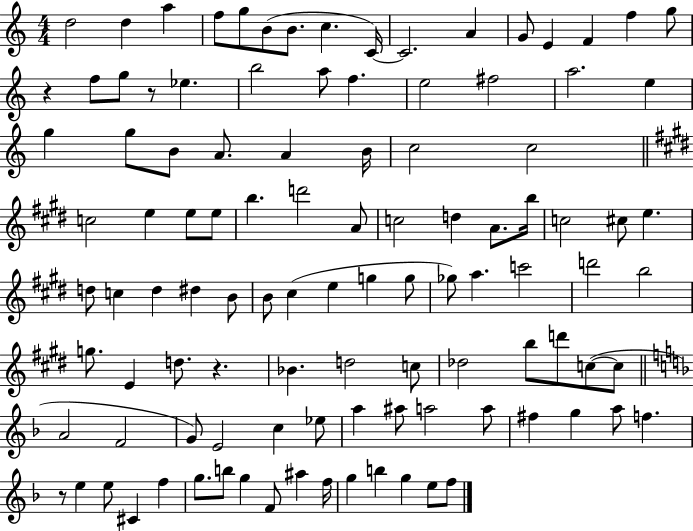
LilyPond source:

{
  \clef treble
  \numericTimeSignature
  \time 4/4
  \key c \major
  d''2 d''4 a''4 | f''8 g''8 b'8( b'8. c''4. c'16~) | c'2. a'4 | g'8 e'4 f'4 f''4 g''8 | \break r4 f''8 g''8 r8 ees''4. | b''2 a''8 f''4. | e''2 fis''2 | a''2. e''4 | \break g''4 g''8 b'8 a'8. a'4 b'16 | c''2 c''2 | \bar "||" \break \key e \major c''2 e''4 e''8 e''8 | b''4. d'''2 a'8 | c''2 d''4 a'8. b''16 | c''2 cis''8 e''4. | \break d''8 c''4 d''4 dis''4 b'8 | b'8 cis''4( e''4 g''4 g''8 | ges''8) a''4. c'''2 | d'''2 b''2 | \break g''8. e'4 d''8. r4. | bes'4. d''2 c''8 | des''2 b''8 d'''8 c''8~( c''8 | \bar "||" \break \key d \minor a'2 f'2 | g'8) e'2 c''4 ees''8 | a''4 ais''8 a''2 a''8 | fis''4 g''4 a''8 f''4. | \break r8 e''4 e''8 cis'4 f''4 | g''8. b''8 g''4 f'8 ais''4 f''16 | g''4 b''4 g''4 e''8 f''8 | \bar "|."
}